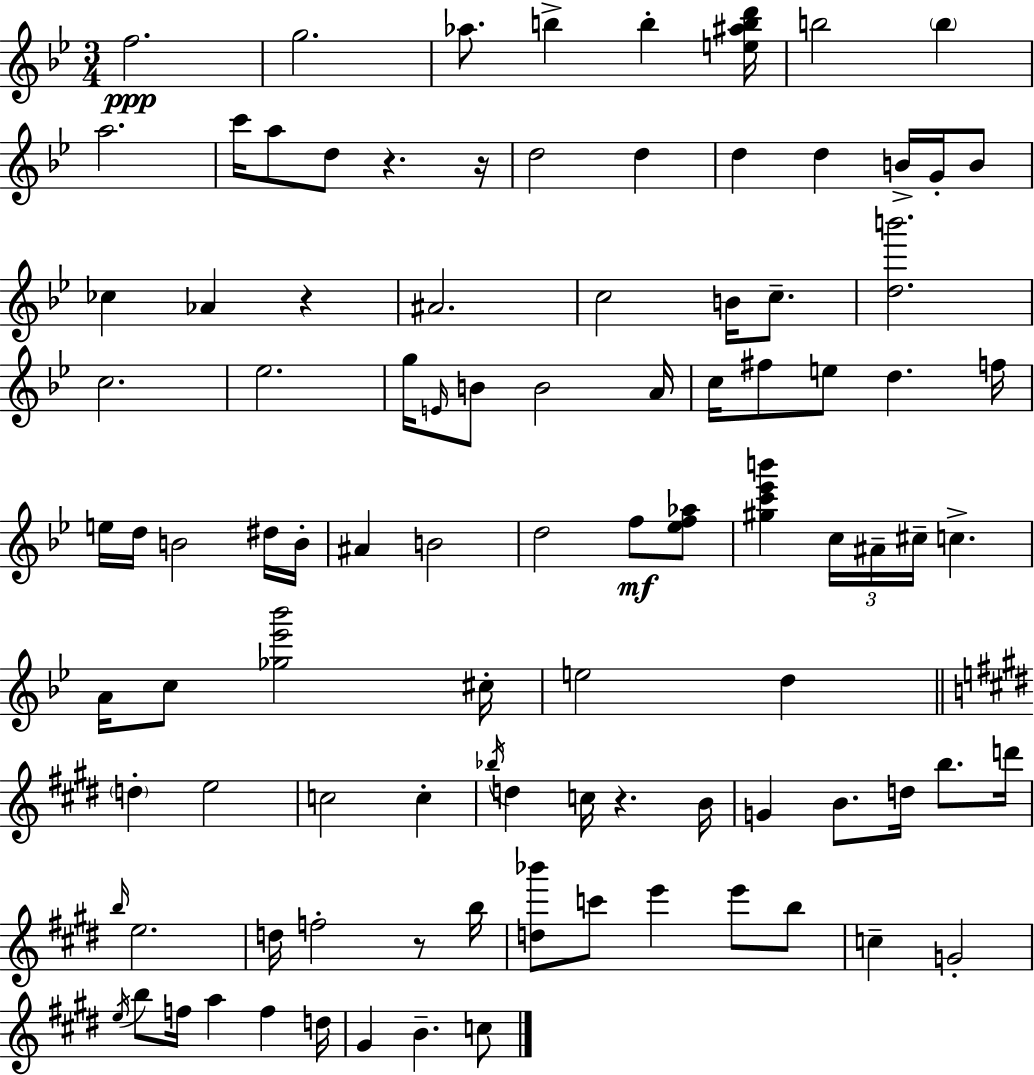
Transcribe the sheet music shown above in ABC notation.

X:1
T:
M:3/4
L:1/8
K:Bb
!ppp!f6 | g6 | _a3/2 !accent!=b2 .=b2 [=e^a=bd']/2 | =b4 =b2 |
a6 | c'/2 a d z3 z/2 | d4 d2 | d2 d2 !accent!=B/2 .G/2 =B |
_c2 _A2 z2 | ^A6 | c4 =B/2 !tenuto!c3/2 | [d=b']6 |
c6 | e6 | g/2 {=E/2} =B =B4 A/2 | c/2 ^f =e d3 =f/2 |
=e/2 d/2 =B4 ^d/2 .=B/2 | ^A2 =B4 | d4 !mf!f [ef_a] | [^gc'e'=b']2 (3c/2 !tenuto!^A/2 !tenuto!^c/2 !accent!=c3 |
A/2 c [_ge'b']4 .^c/2 | =e4 d2 ||
K:E
.=d2 e4 | =c4 .=c2 | {/_b/2} =d2 =c/2 z3 =B/2 | =G2 B3/2 =d/2 b3/2 =d'/2 |
{b/2} e6 | =d/2 .=f4 z b/2 | [=d_b'] =c' e'2 e' =b | !tenuto!=c2 .=G4 |
{/e/2} b =f/2 a2 =f2 =d/2 | G2 !tenuto!B3 =c |]